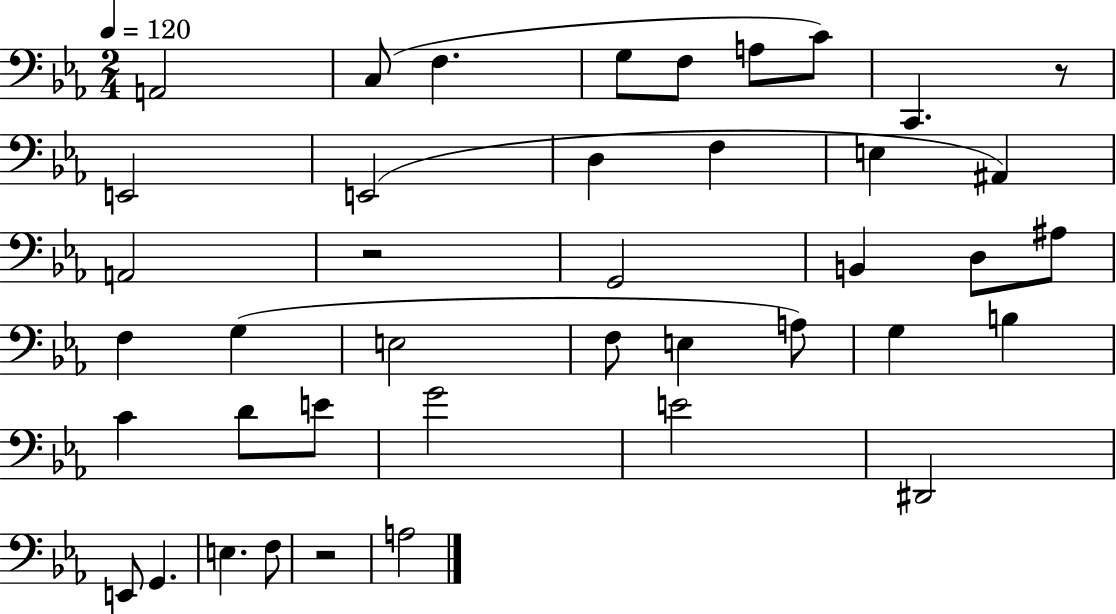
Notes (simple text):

A2/h C3/e F3/q. G3/e F3/e A3/e C4/e C2/q. R/e E2/h E2/h D3/q F3/q E3/q A#2/q A2/h R/h G2/h B2/q D3/e A#3/e F3/q G3/q E3/h F3/e E3/q A3/e G3/q B3/q C4/q D4/e E4/e G4/h E4/h D#2/h E2/e G2/q. E3/q. F3/e R/h A3/h